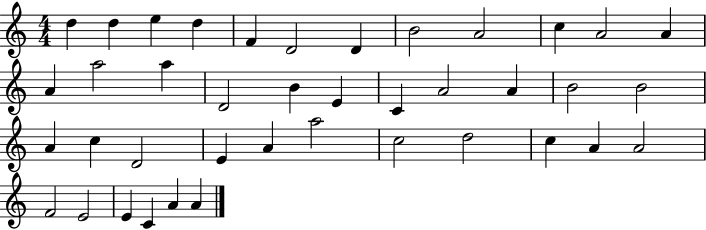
{
  \clef treble
  \numericTimeSignature
  \time 4/4
  \key c \major
  d''4 d''4 e''4 d''4 | f'4 d'2 d'4 | b'2 a'2 | c''4 a'2 a'4 | \break a'4 a''2 a''4 | d'2 b'4 e'4 | c'4 a'2 a'4 | b'2 b'2 | \break a'4 c''4 d'2 | e'4 a'4 a''2 | c''2 d''2 | c''4 a'4 a'2 | \break f'2 e'2 | e'4 c'4 a'4 a'4 | \bar "|."
}